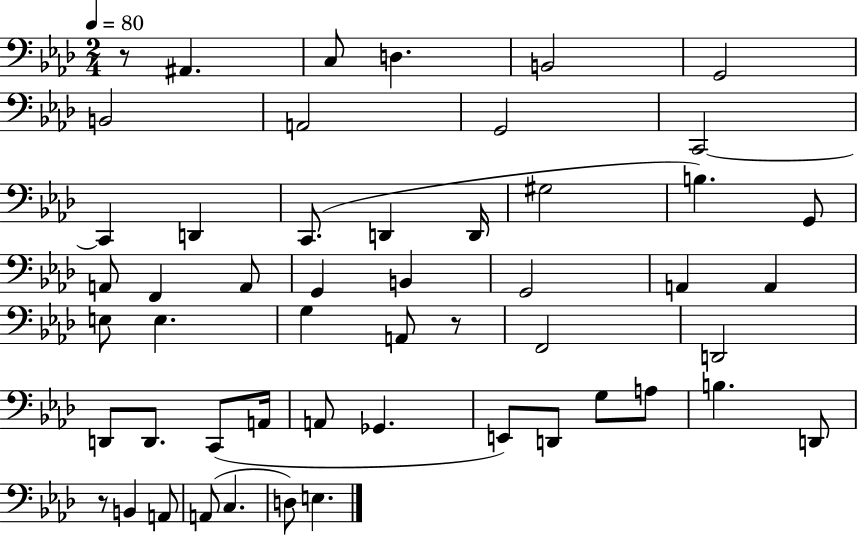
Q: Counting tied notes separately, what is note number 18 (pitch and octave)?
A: A2